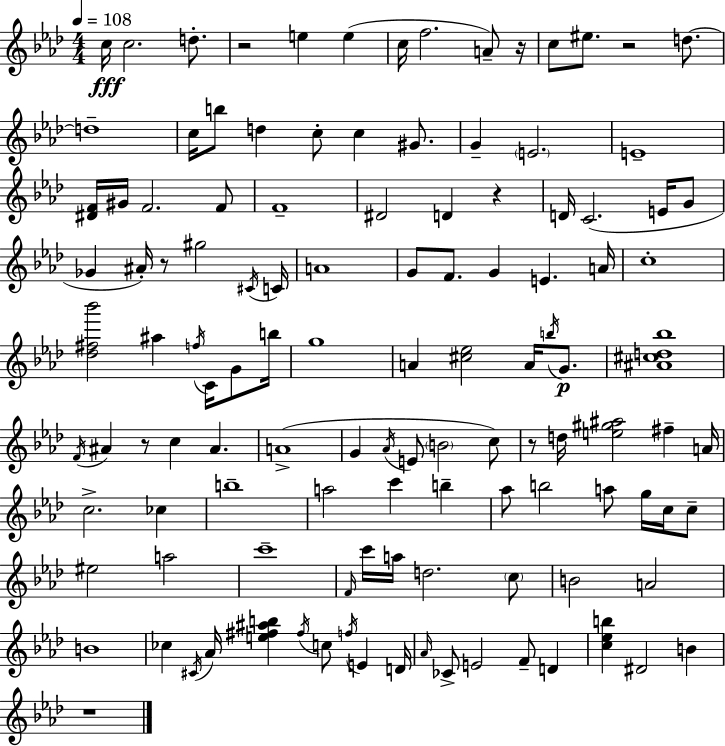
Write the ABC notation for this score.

X:1
T:
M:4/4
L:1/8
Q:1/4=108
K:Fm
!fff!c/2 c6 .=d3/2 | z4 =e2 (=e2 | c/2 f6 !tenuto!=A) z/2 | c ^e3/2 z4 =d3/2- |
!tenuto!=d8 | c/2 =b =d2 .c c2 ^G3/2 | !tenuto!G2 =E6 | !tenuto!=E8 |
[^DF]/2 ^G/2 F6 F | !tenuto!F8 | ^D4 =D2 z2 | =D/2 (C6 =E/2 G |
_G2 .^A/2) z ^g4 {/^C/2} =C/2 | =A8 | G F3/2 G2 =E3 =A/2 | .c8 |
[d^fb']4 ^a2 {/=f/2} C/2 G =b/2 | g8 | =A2 [^ce]4 =A/2 {/=b/2} !p!G3/2 | [^A^c=db]8 |
{/F/2} ^A2 z c2 ^A3 | (!accent!=A8 | G2 {/A/2} =E =B4 c) | z =d/2 [=e^g^a]4 !tenuto!^f2 =A/2 |
!accent!c6 _c2 | !tenuto!=b8 | =a4 c'2 !tenuto!=b2 | a =b4 =a g/2 c/2 !tenuto!c |
^e4 =a4 | !tenuto!c'8 | {F/2} c'/2 =a/2 =d6 c | =B4 =A4 |
=B8 | _c2 {/^C/2} A/2 [=e^f^a=b]2 {/^f/2} =c {/=f/2} =E2 =D/2 | {A/2} !accent!_C =E4 !tenuto!F =D2 | [ce=b]2 ^D4 =B2 |
z8 |]